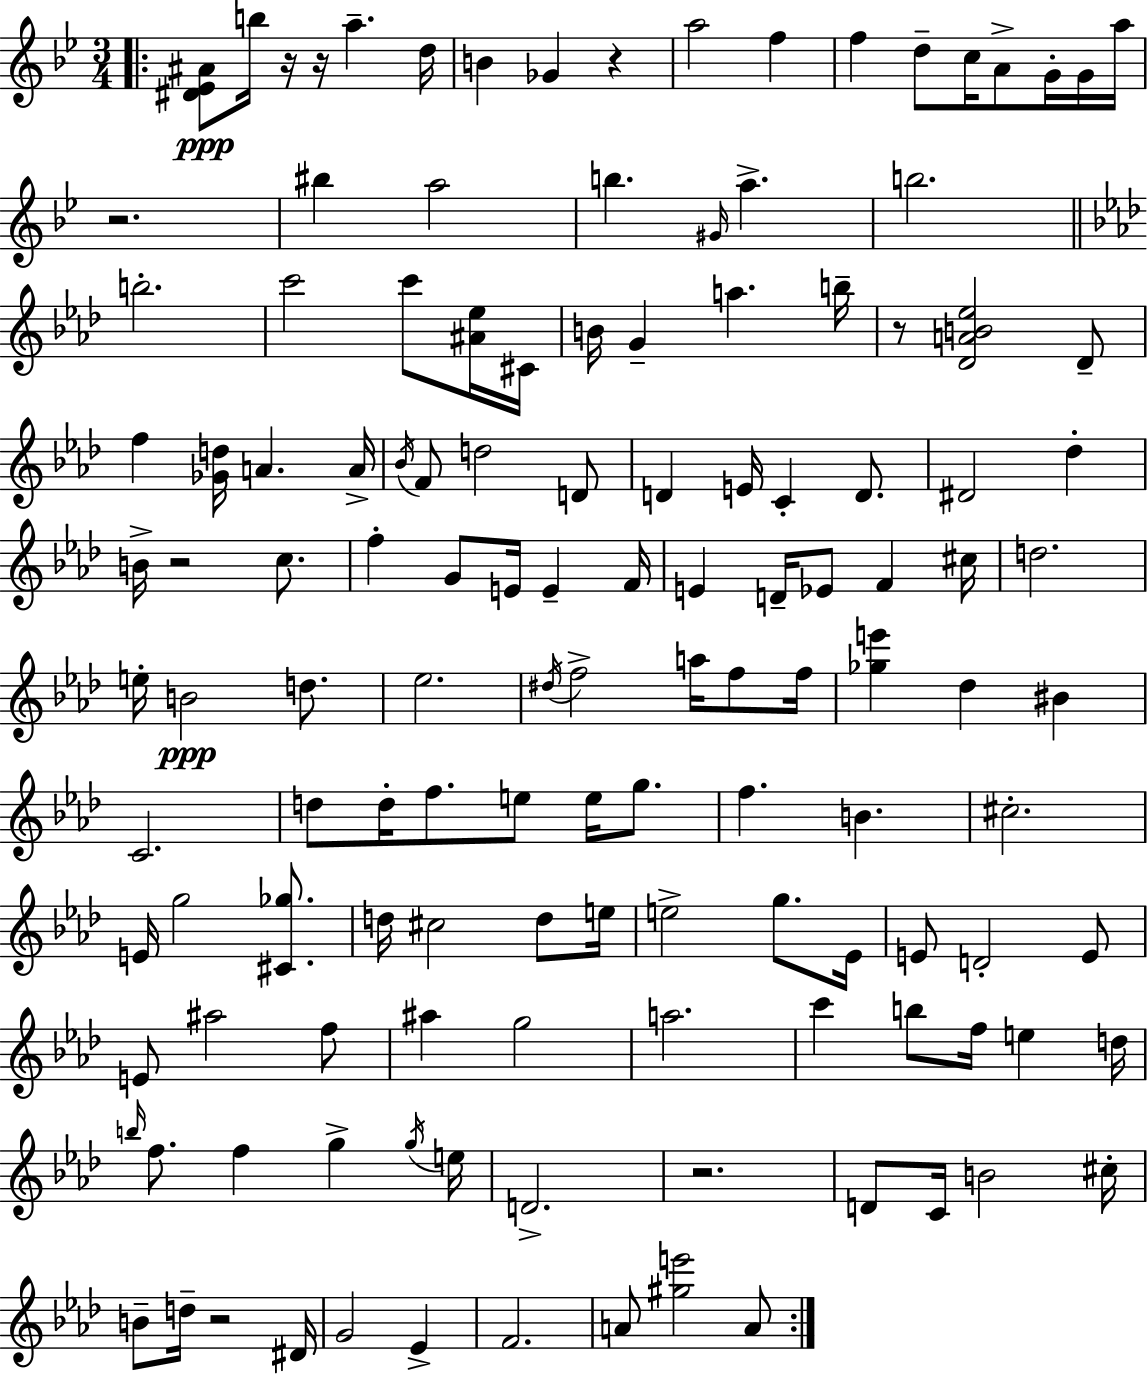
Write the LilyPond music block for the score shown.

{
  \clef treble
  \numericTimeSignature
  \time 3/4
  \key bes \major
  \repeat volta 2 { \bar ".|:" <dis' ees' ais'>8\ppp b''16 r16 r16 a''4.-- d''16 | b'4 ges'4 r4 | a''2 f''4 | f''4 d''8-- c''16 a'8-> g'16-. g'16 a''16 | \break r2. | bis''4 a''2 | b''4. \grace { gis'16 } a''4.-> | b''2. | \break \bar "||" \break \key f \minor b''2.-. | c'''2 c'''8 <ais' ees''>16 cis'16 | b'16 g'4-- a''4. b''16-- | r8 <des' a' b' ees''>2 des'8-- | \break f''4 <ges' d''>16 a'4. a'16-> | \acciaccatura { bes'16 } f'8 d''2 d'8 | d'4 e'16 c'4-. d'8. | dis'2 des''4-. | \break b'16-> r2 c''8. | f''4-. g'8 e'16 e'4-- f'16 | e'4 d'16-- ees'8 f'4 cis''16 | d''2. | \break e''16-. b'2\ppp d''8. | ees''2. | \acciaccatura { dis''16 } f''2-> a''16 f''8 f''16 | <ges'' e'''>4 des''4 bis'4 | \break c'2. | d''8 d''16-. f''8. e''8 e''16 g''8. | f''4. b'4. | cis''2.-. | \break e'16 g''2 <cis' ges''>8. | d''16 cis''2 d''8 e''16 | e''2-> g''8. ees'16 | e'8 d'2-. e'8 | \break e'8 ais''2 f''8 | ais''4 g''2 | a''2. | c'''4 b''8 f''16 e''4 d''16 | \break \grace { b''16 } f''8. f''4 g''4-> \acciaccatura { g''16 } e''16 | d'2.-> | r2. | d'8 c'16 b'2 cis''16-. | \break b'8-- d''16-- r2 dis'16 | g'2 ees'4-> | f'2. | a'8 <gis'' e'''>2 a'8 | \break }
}